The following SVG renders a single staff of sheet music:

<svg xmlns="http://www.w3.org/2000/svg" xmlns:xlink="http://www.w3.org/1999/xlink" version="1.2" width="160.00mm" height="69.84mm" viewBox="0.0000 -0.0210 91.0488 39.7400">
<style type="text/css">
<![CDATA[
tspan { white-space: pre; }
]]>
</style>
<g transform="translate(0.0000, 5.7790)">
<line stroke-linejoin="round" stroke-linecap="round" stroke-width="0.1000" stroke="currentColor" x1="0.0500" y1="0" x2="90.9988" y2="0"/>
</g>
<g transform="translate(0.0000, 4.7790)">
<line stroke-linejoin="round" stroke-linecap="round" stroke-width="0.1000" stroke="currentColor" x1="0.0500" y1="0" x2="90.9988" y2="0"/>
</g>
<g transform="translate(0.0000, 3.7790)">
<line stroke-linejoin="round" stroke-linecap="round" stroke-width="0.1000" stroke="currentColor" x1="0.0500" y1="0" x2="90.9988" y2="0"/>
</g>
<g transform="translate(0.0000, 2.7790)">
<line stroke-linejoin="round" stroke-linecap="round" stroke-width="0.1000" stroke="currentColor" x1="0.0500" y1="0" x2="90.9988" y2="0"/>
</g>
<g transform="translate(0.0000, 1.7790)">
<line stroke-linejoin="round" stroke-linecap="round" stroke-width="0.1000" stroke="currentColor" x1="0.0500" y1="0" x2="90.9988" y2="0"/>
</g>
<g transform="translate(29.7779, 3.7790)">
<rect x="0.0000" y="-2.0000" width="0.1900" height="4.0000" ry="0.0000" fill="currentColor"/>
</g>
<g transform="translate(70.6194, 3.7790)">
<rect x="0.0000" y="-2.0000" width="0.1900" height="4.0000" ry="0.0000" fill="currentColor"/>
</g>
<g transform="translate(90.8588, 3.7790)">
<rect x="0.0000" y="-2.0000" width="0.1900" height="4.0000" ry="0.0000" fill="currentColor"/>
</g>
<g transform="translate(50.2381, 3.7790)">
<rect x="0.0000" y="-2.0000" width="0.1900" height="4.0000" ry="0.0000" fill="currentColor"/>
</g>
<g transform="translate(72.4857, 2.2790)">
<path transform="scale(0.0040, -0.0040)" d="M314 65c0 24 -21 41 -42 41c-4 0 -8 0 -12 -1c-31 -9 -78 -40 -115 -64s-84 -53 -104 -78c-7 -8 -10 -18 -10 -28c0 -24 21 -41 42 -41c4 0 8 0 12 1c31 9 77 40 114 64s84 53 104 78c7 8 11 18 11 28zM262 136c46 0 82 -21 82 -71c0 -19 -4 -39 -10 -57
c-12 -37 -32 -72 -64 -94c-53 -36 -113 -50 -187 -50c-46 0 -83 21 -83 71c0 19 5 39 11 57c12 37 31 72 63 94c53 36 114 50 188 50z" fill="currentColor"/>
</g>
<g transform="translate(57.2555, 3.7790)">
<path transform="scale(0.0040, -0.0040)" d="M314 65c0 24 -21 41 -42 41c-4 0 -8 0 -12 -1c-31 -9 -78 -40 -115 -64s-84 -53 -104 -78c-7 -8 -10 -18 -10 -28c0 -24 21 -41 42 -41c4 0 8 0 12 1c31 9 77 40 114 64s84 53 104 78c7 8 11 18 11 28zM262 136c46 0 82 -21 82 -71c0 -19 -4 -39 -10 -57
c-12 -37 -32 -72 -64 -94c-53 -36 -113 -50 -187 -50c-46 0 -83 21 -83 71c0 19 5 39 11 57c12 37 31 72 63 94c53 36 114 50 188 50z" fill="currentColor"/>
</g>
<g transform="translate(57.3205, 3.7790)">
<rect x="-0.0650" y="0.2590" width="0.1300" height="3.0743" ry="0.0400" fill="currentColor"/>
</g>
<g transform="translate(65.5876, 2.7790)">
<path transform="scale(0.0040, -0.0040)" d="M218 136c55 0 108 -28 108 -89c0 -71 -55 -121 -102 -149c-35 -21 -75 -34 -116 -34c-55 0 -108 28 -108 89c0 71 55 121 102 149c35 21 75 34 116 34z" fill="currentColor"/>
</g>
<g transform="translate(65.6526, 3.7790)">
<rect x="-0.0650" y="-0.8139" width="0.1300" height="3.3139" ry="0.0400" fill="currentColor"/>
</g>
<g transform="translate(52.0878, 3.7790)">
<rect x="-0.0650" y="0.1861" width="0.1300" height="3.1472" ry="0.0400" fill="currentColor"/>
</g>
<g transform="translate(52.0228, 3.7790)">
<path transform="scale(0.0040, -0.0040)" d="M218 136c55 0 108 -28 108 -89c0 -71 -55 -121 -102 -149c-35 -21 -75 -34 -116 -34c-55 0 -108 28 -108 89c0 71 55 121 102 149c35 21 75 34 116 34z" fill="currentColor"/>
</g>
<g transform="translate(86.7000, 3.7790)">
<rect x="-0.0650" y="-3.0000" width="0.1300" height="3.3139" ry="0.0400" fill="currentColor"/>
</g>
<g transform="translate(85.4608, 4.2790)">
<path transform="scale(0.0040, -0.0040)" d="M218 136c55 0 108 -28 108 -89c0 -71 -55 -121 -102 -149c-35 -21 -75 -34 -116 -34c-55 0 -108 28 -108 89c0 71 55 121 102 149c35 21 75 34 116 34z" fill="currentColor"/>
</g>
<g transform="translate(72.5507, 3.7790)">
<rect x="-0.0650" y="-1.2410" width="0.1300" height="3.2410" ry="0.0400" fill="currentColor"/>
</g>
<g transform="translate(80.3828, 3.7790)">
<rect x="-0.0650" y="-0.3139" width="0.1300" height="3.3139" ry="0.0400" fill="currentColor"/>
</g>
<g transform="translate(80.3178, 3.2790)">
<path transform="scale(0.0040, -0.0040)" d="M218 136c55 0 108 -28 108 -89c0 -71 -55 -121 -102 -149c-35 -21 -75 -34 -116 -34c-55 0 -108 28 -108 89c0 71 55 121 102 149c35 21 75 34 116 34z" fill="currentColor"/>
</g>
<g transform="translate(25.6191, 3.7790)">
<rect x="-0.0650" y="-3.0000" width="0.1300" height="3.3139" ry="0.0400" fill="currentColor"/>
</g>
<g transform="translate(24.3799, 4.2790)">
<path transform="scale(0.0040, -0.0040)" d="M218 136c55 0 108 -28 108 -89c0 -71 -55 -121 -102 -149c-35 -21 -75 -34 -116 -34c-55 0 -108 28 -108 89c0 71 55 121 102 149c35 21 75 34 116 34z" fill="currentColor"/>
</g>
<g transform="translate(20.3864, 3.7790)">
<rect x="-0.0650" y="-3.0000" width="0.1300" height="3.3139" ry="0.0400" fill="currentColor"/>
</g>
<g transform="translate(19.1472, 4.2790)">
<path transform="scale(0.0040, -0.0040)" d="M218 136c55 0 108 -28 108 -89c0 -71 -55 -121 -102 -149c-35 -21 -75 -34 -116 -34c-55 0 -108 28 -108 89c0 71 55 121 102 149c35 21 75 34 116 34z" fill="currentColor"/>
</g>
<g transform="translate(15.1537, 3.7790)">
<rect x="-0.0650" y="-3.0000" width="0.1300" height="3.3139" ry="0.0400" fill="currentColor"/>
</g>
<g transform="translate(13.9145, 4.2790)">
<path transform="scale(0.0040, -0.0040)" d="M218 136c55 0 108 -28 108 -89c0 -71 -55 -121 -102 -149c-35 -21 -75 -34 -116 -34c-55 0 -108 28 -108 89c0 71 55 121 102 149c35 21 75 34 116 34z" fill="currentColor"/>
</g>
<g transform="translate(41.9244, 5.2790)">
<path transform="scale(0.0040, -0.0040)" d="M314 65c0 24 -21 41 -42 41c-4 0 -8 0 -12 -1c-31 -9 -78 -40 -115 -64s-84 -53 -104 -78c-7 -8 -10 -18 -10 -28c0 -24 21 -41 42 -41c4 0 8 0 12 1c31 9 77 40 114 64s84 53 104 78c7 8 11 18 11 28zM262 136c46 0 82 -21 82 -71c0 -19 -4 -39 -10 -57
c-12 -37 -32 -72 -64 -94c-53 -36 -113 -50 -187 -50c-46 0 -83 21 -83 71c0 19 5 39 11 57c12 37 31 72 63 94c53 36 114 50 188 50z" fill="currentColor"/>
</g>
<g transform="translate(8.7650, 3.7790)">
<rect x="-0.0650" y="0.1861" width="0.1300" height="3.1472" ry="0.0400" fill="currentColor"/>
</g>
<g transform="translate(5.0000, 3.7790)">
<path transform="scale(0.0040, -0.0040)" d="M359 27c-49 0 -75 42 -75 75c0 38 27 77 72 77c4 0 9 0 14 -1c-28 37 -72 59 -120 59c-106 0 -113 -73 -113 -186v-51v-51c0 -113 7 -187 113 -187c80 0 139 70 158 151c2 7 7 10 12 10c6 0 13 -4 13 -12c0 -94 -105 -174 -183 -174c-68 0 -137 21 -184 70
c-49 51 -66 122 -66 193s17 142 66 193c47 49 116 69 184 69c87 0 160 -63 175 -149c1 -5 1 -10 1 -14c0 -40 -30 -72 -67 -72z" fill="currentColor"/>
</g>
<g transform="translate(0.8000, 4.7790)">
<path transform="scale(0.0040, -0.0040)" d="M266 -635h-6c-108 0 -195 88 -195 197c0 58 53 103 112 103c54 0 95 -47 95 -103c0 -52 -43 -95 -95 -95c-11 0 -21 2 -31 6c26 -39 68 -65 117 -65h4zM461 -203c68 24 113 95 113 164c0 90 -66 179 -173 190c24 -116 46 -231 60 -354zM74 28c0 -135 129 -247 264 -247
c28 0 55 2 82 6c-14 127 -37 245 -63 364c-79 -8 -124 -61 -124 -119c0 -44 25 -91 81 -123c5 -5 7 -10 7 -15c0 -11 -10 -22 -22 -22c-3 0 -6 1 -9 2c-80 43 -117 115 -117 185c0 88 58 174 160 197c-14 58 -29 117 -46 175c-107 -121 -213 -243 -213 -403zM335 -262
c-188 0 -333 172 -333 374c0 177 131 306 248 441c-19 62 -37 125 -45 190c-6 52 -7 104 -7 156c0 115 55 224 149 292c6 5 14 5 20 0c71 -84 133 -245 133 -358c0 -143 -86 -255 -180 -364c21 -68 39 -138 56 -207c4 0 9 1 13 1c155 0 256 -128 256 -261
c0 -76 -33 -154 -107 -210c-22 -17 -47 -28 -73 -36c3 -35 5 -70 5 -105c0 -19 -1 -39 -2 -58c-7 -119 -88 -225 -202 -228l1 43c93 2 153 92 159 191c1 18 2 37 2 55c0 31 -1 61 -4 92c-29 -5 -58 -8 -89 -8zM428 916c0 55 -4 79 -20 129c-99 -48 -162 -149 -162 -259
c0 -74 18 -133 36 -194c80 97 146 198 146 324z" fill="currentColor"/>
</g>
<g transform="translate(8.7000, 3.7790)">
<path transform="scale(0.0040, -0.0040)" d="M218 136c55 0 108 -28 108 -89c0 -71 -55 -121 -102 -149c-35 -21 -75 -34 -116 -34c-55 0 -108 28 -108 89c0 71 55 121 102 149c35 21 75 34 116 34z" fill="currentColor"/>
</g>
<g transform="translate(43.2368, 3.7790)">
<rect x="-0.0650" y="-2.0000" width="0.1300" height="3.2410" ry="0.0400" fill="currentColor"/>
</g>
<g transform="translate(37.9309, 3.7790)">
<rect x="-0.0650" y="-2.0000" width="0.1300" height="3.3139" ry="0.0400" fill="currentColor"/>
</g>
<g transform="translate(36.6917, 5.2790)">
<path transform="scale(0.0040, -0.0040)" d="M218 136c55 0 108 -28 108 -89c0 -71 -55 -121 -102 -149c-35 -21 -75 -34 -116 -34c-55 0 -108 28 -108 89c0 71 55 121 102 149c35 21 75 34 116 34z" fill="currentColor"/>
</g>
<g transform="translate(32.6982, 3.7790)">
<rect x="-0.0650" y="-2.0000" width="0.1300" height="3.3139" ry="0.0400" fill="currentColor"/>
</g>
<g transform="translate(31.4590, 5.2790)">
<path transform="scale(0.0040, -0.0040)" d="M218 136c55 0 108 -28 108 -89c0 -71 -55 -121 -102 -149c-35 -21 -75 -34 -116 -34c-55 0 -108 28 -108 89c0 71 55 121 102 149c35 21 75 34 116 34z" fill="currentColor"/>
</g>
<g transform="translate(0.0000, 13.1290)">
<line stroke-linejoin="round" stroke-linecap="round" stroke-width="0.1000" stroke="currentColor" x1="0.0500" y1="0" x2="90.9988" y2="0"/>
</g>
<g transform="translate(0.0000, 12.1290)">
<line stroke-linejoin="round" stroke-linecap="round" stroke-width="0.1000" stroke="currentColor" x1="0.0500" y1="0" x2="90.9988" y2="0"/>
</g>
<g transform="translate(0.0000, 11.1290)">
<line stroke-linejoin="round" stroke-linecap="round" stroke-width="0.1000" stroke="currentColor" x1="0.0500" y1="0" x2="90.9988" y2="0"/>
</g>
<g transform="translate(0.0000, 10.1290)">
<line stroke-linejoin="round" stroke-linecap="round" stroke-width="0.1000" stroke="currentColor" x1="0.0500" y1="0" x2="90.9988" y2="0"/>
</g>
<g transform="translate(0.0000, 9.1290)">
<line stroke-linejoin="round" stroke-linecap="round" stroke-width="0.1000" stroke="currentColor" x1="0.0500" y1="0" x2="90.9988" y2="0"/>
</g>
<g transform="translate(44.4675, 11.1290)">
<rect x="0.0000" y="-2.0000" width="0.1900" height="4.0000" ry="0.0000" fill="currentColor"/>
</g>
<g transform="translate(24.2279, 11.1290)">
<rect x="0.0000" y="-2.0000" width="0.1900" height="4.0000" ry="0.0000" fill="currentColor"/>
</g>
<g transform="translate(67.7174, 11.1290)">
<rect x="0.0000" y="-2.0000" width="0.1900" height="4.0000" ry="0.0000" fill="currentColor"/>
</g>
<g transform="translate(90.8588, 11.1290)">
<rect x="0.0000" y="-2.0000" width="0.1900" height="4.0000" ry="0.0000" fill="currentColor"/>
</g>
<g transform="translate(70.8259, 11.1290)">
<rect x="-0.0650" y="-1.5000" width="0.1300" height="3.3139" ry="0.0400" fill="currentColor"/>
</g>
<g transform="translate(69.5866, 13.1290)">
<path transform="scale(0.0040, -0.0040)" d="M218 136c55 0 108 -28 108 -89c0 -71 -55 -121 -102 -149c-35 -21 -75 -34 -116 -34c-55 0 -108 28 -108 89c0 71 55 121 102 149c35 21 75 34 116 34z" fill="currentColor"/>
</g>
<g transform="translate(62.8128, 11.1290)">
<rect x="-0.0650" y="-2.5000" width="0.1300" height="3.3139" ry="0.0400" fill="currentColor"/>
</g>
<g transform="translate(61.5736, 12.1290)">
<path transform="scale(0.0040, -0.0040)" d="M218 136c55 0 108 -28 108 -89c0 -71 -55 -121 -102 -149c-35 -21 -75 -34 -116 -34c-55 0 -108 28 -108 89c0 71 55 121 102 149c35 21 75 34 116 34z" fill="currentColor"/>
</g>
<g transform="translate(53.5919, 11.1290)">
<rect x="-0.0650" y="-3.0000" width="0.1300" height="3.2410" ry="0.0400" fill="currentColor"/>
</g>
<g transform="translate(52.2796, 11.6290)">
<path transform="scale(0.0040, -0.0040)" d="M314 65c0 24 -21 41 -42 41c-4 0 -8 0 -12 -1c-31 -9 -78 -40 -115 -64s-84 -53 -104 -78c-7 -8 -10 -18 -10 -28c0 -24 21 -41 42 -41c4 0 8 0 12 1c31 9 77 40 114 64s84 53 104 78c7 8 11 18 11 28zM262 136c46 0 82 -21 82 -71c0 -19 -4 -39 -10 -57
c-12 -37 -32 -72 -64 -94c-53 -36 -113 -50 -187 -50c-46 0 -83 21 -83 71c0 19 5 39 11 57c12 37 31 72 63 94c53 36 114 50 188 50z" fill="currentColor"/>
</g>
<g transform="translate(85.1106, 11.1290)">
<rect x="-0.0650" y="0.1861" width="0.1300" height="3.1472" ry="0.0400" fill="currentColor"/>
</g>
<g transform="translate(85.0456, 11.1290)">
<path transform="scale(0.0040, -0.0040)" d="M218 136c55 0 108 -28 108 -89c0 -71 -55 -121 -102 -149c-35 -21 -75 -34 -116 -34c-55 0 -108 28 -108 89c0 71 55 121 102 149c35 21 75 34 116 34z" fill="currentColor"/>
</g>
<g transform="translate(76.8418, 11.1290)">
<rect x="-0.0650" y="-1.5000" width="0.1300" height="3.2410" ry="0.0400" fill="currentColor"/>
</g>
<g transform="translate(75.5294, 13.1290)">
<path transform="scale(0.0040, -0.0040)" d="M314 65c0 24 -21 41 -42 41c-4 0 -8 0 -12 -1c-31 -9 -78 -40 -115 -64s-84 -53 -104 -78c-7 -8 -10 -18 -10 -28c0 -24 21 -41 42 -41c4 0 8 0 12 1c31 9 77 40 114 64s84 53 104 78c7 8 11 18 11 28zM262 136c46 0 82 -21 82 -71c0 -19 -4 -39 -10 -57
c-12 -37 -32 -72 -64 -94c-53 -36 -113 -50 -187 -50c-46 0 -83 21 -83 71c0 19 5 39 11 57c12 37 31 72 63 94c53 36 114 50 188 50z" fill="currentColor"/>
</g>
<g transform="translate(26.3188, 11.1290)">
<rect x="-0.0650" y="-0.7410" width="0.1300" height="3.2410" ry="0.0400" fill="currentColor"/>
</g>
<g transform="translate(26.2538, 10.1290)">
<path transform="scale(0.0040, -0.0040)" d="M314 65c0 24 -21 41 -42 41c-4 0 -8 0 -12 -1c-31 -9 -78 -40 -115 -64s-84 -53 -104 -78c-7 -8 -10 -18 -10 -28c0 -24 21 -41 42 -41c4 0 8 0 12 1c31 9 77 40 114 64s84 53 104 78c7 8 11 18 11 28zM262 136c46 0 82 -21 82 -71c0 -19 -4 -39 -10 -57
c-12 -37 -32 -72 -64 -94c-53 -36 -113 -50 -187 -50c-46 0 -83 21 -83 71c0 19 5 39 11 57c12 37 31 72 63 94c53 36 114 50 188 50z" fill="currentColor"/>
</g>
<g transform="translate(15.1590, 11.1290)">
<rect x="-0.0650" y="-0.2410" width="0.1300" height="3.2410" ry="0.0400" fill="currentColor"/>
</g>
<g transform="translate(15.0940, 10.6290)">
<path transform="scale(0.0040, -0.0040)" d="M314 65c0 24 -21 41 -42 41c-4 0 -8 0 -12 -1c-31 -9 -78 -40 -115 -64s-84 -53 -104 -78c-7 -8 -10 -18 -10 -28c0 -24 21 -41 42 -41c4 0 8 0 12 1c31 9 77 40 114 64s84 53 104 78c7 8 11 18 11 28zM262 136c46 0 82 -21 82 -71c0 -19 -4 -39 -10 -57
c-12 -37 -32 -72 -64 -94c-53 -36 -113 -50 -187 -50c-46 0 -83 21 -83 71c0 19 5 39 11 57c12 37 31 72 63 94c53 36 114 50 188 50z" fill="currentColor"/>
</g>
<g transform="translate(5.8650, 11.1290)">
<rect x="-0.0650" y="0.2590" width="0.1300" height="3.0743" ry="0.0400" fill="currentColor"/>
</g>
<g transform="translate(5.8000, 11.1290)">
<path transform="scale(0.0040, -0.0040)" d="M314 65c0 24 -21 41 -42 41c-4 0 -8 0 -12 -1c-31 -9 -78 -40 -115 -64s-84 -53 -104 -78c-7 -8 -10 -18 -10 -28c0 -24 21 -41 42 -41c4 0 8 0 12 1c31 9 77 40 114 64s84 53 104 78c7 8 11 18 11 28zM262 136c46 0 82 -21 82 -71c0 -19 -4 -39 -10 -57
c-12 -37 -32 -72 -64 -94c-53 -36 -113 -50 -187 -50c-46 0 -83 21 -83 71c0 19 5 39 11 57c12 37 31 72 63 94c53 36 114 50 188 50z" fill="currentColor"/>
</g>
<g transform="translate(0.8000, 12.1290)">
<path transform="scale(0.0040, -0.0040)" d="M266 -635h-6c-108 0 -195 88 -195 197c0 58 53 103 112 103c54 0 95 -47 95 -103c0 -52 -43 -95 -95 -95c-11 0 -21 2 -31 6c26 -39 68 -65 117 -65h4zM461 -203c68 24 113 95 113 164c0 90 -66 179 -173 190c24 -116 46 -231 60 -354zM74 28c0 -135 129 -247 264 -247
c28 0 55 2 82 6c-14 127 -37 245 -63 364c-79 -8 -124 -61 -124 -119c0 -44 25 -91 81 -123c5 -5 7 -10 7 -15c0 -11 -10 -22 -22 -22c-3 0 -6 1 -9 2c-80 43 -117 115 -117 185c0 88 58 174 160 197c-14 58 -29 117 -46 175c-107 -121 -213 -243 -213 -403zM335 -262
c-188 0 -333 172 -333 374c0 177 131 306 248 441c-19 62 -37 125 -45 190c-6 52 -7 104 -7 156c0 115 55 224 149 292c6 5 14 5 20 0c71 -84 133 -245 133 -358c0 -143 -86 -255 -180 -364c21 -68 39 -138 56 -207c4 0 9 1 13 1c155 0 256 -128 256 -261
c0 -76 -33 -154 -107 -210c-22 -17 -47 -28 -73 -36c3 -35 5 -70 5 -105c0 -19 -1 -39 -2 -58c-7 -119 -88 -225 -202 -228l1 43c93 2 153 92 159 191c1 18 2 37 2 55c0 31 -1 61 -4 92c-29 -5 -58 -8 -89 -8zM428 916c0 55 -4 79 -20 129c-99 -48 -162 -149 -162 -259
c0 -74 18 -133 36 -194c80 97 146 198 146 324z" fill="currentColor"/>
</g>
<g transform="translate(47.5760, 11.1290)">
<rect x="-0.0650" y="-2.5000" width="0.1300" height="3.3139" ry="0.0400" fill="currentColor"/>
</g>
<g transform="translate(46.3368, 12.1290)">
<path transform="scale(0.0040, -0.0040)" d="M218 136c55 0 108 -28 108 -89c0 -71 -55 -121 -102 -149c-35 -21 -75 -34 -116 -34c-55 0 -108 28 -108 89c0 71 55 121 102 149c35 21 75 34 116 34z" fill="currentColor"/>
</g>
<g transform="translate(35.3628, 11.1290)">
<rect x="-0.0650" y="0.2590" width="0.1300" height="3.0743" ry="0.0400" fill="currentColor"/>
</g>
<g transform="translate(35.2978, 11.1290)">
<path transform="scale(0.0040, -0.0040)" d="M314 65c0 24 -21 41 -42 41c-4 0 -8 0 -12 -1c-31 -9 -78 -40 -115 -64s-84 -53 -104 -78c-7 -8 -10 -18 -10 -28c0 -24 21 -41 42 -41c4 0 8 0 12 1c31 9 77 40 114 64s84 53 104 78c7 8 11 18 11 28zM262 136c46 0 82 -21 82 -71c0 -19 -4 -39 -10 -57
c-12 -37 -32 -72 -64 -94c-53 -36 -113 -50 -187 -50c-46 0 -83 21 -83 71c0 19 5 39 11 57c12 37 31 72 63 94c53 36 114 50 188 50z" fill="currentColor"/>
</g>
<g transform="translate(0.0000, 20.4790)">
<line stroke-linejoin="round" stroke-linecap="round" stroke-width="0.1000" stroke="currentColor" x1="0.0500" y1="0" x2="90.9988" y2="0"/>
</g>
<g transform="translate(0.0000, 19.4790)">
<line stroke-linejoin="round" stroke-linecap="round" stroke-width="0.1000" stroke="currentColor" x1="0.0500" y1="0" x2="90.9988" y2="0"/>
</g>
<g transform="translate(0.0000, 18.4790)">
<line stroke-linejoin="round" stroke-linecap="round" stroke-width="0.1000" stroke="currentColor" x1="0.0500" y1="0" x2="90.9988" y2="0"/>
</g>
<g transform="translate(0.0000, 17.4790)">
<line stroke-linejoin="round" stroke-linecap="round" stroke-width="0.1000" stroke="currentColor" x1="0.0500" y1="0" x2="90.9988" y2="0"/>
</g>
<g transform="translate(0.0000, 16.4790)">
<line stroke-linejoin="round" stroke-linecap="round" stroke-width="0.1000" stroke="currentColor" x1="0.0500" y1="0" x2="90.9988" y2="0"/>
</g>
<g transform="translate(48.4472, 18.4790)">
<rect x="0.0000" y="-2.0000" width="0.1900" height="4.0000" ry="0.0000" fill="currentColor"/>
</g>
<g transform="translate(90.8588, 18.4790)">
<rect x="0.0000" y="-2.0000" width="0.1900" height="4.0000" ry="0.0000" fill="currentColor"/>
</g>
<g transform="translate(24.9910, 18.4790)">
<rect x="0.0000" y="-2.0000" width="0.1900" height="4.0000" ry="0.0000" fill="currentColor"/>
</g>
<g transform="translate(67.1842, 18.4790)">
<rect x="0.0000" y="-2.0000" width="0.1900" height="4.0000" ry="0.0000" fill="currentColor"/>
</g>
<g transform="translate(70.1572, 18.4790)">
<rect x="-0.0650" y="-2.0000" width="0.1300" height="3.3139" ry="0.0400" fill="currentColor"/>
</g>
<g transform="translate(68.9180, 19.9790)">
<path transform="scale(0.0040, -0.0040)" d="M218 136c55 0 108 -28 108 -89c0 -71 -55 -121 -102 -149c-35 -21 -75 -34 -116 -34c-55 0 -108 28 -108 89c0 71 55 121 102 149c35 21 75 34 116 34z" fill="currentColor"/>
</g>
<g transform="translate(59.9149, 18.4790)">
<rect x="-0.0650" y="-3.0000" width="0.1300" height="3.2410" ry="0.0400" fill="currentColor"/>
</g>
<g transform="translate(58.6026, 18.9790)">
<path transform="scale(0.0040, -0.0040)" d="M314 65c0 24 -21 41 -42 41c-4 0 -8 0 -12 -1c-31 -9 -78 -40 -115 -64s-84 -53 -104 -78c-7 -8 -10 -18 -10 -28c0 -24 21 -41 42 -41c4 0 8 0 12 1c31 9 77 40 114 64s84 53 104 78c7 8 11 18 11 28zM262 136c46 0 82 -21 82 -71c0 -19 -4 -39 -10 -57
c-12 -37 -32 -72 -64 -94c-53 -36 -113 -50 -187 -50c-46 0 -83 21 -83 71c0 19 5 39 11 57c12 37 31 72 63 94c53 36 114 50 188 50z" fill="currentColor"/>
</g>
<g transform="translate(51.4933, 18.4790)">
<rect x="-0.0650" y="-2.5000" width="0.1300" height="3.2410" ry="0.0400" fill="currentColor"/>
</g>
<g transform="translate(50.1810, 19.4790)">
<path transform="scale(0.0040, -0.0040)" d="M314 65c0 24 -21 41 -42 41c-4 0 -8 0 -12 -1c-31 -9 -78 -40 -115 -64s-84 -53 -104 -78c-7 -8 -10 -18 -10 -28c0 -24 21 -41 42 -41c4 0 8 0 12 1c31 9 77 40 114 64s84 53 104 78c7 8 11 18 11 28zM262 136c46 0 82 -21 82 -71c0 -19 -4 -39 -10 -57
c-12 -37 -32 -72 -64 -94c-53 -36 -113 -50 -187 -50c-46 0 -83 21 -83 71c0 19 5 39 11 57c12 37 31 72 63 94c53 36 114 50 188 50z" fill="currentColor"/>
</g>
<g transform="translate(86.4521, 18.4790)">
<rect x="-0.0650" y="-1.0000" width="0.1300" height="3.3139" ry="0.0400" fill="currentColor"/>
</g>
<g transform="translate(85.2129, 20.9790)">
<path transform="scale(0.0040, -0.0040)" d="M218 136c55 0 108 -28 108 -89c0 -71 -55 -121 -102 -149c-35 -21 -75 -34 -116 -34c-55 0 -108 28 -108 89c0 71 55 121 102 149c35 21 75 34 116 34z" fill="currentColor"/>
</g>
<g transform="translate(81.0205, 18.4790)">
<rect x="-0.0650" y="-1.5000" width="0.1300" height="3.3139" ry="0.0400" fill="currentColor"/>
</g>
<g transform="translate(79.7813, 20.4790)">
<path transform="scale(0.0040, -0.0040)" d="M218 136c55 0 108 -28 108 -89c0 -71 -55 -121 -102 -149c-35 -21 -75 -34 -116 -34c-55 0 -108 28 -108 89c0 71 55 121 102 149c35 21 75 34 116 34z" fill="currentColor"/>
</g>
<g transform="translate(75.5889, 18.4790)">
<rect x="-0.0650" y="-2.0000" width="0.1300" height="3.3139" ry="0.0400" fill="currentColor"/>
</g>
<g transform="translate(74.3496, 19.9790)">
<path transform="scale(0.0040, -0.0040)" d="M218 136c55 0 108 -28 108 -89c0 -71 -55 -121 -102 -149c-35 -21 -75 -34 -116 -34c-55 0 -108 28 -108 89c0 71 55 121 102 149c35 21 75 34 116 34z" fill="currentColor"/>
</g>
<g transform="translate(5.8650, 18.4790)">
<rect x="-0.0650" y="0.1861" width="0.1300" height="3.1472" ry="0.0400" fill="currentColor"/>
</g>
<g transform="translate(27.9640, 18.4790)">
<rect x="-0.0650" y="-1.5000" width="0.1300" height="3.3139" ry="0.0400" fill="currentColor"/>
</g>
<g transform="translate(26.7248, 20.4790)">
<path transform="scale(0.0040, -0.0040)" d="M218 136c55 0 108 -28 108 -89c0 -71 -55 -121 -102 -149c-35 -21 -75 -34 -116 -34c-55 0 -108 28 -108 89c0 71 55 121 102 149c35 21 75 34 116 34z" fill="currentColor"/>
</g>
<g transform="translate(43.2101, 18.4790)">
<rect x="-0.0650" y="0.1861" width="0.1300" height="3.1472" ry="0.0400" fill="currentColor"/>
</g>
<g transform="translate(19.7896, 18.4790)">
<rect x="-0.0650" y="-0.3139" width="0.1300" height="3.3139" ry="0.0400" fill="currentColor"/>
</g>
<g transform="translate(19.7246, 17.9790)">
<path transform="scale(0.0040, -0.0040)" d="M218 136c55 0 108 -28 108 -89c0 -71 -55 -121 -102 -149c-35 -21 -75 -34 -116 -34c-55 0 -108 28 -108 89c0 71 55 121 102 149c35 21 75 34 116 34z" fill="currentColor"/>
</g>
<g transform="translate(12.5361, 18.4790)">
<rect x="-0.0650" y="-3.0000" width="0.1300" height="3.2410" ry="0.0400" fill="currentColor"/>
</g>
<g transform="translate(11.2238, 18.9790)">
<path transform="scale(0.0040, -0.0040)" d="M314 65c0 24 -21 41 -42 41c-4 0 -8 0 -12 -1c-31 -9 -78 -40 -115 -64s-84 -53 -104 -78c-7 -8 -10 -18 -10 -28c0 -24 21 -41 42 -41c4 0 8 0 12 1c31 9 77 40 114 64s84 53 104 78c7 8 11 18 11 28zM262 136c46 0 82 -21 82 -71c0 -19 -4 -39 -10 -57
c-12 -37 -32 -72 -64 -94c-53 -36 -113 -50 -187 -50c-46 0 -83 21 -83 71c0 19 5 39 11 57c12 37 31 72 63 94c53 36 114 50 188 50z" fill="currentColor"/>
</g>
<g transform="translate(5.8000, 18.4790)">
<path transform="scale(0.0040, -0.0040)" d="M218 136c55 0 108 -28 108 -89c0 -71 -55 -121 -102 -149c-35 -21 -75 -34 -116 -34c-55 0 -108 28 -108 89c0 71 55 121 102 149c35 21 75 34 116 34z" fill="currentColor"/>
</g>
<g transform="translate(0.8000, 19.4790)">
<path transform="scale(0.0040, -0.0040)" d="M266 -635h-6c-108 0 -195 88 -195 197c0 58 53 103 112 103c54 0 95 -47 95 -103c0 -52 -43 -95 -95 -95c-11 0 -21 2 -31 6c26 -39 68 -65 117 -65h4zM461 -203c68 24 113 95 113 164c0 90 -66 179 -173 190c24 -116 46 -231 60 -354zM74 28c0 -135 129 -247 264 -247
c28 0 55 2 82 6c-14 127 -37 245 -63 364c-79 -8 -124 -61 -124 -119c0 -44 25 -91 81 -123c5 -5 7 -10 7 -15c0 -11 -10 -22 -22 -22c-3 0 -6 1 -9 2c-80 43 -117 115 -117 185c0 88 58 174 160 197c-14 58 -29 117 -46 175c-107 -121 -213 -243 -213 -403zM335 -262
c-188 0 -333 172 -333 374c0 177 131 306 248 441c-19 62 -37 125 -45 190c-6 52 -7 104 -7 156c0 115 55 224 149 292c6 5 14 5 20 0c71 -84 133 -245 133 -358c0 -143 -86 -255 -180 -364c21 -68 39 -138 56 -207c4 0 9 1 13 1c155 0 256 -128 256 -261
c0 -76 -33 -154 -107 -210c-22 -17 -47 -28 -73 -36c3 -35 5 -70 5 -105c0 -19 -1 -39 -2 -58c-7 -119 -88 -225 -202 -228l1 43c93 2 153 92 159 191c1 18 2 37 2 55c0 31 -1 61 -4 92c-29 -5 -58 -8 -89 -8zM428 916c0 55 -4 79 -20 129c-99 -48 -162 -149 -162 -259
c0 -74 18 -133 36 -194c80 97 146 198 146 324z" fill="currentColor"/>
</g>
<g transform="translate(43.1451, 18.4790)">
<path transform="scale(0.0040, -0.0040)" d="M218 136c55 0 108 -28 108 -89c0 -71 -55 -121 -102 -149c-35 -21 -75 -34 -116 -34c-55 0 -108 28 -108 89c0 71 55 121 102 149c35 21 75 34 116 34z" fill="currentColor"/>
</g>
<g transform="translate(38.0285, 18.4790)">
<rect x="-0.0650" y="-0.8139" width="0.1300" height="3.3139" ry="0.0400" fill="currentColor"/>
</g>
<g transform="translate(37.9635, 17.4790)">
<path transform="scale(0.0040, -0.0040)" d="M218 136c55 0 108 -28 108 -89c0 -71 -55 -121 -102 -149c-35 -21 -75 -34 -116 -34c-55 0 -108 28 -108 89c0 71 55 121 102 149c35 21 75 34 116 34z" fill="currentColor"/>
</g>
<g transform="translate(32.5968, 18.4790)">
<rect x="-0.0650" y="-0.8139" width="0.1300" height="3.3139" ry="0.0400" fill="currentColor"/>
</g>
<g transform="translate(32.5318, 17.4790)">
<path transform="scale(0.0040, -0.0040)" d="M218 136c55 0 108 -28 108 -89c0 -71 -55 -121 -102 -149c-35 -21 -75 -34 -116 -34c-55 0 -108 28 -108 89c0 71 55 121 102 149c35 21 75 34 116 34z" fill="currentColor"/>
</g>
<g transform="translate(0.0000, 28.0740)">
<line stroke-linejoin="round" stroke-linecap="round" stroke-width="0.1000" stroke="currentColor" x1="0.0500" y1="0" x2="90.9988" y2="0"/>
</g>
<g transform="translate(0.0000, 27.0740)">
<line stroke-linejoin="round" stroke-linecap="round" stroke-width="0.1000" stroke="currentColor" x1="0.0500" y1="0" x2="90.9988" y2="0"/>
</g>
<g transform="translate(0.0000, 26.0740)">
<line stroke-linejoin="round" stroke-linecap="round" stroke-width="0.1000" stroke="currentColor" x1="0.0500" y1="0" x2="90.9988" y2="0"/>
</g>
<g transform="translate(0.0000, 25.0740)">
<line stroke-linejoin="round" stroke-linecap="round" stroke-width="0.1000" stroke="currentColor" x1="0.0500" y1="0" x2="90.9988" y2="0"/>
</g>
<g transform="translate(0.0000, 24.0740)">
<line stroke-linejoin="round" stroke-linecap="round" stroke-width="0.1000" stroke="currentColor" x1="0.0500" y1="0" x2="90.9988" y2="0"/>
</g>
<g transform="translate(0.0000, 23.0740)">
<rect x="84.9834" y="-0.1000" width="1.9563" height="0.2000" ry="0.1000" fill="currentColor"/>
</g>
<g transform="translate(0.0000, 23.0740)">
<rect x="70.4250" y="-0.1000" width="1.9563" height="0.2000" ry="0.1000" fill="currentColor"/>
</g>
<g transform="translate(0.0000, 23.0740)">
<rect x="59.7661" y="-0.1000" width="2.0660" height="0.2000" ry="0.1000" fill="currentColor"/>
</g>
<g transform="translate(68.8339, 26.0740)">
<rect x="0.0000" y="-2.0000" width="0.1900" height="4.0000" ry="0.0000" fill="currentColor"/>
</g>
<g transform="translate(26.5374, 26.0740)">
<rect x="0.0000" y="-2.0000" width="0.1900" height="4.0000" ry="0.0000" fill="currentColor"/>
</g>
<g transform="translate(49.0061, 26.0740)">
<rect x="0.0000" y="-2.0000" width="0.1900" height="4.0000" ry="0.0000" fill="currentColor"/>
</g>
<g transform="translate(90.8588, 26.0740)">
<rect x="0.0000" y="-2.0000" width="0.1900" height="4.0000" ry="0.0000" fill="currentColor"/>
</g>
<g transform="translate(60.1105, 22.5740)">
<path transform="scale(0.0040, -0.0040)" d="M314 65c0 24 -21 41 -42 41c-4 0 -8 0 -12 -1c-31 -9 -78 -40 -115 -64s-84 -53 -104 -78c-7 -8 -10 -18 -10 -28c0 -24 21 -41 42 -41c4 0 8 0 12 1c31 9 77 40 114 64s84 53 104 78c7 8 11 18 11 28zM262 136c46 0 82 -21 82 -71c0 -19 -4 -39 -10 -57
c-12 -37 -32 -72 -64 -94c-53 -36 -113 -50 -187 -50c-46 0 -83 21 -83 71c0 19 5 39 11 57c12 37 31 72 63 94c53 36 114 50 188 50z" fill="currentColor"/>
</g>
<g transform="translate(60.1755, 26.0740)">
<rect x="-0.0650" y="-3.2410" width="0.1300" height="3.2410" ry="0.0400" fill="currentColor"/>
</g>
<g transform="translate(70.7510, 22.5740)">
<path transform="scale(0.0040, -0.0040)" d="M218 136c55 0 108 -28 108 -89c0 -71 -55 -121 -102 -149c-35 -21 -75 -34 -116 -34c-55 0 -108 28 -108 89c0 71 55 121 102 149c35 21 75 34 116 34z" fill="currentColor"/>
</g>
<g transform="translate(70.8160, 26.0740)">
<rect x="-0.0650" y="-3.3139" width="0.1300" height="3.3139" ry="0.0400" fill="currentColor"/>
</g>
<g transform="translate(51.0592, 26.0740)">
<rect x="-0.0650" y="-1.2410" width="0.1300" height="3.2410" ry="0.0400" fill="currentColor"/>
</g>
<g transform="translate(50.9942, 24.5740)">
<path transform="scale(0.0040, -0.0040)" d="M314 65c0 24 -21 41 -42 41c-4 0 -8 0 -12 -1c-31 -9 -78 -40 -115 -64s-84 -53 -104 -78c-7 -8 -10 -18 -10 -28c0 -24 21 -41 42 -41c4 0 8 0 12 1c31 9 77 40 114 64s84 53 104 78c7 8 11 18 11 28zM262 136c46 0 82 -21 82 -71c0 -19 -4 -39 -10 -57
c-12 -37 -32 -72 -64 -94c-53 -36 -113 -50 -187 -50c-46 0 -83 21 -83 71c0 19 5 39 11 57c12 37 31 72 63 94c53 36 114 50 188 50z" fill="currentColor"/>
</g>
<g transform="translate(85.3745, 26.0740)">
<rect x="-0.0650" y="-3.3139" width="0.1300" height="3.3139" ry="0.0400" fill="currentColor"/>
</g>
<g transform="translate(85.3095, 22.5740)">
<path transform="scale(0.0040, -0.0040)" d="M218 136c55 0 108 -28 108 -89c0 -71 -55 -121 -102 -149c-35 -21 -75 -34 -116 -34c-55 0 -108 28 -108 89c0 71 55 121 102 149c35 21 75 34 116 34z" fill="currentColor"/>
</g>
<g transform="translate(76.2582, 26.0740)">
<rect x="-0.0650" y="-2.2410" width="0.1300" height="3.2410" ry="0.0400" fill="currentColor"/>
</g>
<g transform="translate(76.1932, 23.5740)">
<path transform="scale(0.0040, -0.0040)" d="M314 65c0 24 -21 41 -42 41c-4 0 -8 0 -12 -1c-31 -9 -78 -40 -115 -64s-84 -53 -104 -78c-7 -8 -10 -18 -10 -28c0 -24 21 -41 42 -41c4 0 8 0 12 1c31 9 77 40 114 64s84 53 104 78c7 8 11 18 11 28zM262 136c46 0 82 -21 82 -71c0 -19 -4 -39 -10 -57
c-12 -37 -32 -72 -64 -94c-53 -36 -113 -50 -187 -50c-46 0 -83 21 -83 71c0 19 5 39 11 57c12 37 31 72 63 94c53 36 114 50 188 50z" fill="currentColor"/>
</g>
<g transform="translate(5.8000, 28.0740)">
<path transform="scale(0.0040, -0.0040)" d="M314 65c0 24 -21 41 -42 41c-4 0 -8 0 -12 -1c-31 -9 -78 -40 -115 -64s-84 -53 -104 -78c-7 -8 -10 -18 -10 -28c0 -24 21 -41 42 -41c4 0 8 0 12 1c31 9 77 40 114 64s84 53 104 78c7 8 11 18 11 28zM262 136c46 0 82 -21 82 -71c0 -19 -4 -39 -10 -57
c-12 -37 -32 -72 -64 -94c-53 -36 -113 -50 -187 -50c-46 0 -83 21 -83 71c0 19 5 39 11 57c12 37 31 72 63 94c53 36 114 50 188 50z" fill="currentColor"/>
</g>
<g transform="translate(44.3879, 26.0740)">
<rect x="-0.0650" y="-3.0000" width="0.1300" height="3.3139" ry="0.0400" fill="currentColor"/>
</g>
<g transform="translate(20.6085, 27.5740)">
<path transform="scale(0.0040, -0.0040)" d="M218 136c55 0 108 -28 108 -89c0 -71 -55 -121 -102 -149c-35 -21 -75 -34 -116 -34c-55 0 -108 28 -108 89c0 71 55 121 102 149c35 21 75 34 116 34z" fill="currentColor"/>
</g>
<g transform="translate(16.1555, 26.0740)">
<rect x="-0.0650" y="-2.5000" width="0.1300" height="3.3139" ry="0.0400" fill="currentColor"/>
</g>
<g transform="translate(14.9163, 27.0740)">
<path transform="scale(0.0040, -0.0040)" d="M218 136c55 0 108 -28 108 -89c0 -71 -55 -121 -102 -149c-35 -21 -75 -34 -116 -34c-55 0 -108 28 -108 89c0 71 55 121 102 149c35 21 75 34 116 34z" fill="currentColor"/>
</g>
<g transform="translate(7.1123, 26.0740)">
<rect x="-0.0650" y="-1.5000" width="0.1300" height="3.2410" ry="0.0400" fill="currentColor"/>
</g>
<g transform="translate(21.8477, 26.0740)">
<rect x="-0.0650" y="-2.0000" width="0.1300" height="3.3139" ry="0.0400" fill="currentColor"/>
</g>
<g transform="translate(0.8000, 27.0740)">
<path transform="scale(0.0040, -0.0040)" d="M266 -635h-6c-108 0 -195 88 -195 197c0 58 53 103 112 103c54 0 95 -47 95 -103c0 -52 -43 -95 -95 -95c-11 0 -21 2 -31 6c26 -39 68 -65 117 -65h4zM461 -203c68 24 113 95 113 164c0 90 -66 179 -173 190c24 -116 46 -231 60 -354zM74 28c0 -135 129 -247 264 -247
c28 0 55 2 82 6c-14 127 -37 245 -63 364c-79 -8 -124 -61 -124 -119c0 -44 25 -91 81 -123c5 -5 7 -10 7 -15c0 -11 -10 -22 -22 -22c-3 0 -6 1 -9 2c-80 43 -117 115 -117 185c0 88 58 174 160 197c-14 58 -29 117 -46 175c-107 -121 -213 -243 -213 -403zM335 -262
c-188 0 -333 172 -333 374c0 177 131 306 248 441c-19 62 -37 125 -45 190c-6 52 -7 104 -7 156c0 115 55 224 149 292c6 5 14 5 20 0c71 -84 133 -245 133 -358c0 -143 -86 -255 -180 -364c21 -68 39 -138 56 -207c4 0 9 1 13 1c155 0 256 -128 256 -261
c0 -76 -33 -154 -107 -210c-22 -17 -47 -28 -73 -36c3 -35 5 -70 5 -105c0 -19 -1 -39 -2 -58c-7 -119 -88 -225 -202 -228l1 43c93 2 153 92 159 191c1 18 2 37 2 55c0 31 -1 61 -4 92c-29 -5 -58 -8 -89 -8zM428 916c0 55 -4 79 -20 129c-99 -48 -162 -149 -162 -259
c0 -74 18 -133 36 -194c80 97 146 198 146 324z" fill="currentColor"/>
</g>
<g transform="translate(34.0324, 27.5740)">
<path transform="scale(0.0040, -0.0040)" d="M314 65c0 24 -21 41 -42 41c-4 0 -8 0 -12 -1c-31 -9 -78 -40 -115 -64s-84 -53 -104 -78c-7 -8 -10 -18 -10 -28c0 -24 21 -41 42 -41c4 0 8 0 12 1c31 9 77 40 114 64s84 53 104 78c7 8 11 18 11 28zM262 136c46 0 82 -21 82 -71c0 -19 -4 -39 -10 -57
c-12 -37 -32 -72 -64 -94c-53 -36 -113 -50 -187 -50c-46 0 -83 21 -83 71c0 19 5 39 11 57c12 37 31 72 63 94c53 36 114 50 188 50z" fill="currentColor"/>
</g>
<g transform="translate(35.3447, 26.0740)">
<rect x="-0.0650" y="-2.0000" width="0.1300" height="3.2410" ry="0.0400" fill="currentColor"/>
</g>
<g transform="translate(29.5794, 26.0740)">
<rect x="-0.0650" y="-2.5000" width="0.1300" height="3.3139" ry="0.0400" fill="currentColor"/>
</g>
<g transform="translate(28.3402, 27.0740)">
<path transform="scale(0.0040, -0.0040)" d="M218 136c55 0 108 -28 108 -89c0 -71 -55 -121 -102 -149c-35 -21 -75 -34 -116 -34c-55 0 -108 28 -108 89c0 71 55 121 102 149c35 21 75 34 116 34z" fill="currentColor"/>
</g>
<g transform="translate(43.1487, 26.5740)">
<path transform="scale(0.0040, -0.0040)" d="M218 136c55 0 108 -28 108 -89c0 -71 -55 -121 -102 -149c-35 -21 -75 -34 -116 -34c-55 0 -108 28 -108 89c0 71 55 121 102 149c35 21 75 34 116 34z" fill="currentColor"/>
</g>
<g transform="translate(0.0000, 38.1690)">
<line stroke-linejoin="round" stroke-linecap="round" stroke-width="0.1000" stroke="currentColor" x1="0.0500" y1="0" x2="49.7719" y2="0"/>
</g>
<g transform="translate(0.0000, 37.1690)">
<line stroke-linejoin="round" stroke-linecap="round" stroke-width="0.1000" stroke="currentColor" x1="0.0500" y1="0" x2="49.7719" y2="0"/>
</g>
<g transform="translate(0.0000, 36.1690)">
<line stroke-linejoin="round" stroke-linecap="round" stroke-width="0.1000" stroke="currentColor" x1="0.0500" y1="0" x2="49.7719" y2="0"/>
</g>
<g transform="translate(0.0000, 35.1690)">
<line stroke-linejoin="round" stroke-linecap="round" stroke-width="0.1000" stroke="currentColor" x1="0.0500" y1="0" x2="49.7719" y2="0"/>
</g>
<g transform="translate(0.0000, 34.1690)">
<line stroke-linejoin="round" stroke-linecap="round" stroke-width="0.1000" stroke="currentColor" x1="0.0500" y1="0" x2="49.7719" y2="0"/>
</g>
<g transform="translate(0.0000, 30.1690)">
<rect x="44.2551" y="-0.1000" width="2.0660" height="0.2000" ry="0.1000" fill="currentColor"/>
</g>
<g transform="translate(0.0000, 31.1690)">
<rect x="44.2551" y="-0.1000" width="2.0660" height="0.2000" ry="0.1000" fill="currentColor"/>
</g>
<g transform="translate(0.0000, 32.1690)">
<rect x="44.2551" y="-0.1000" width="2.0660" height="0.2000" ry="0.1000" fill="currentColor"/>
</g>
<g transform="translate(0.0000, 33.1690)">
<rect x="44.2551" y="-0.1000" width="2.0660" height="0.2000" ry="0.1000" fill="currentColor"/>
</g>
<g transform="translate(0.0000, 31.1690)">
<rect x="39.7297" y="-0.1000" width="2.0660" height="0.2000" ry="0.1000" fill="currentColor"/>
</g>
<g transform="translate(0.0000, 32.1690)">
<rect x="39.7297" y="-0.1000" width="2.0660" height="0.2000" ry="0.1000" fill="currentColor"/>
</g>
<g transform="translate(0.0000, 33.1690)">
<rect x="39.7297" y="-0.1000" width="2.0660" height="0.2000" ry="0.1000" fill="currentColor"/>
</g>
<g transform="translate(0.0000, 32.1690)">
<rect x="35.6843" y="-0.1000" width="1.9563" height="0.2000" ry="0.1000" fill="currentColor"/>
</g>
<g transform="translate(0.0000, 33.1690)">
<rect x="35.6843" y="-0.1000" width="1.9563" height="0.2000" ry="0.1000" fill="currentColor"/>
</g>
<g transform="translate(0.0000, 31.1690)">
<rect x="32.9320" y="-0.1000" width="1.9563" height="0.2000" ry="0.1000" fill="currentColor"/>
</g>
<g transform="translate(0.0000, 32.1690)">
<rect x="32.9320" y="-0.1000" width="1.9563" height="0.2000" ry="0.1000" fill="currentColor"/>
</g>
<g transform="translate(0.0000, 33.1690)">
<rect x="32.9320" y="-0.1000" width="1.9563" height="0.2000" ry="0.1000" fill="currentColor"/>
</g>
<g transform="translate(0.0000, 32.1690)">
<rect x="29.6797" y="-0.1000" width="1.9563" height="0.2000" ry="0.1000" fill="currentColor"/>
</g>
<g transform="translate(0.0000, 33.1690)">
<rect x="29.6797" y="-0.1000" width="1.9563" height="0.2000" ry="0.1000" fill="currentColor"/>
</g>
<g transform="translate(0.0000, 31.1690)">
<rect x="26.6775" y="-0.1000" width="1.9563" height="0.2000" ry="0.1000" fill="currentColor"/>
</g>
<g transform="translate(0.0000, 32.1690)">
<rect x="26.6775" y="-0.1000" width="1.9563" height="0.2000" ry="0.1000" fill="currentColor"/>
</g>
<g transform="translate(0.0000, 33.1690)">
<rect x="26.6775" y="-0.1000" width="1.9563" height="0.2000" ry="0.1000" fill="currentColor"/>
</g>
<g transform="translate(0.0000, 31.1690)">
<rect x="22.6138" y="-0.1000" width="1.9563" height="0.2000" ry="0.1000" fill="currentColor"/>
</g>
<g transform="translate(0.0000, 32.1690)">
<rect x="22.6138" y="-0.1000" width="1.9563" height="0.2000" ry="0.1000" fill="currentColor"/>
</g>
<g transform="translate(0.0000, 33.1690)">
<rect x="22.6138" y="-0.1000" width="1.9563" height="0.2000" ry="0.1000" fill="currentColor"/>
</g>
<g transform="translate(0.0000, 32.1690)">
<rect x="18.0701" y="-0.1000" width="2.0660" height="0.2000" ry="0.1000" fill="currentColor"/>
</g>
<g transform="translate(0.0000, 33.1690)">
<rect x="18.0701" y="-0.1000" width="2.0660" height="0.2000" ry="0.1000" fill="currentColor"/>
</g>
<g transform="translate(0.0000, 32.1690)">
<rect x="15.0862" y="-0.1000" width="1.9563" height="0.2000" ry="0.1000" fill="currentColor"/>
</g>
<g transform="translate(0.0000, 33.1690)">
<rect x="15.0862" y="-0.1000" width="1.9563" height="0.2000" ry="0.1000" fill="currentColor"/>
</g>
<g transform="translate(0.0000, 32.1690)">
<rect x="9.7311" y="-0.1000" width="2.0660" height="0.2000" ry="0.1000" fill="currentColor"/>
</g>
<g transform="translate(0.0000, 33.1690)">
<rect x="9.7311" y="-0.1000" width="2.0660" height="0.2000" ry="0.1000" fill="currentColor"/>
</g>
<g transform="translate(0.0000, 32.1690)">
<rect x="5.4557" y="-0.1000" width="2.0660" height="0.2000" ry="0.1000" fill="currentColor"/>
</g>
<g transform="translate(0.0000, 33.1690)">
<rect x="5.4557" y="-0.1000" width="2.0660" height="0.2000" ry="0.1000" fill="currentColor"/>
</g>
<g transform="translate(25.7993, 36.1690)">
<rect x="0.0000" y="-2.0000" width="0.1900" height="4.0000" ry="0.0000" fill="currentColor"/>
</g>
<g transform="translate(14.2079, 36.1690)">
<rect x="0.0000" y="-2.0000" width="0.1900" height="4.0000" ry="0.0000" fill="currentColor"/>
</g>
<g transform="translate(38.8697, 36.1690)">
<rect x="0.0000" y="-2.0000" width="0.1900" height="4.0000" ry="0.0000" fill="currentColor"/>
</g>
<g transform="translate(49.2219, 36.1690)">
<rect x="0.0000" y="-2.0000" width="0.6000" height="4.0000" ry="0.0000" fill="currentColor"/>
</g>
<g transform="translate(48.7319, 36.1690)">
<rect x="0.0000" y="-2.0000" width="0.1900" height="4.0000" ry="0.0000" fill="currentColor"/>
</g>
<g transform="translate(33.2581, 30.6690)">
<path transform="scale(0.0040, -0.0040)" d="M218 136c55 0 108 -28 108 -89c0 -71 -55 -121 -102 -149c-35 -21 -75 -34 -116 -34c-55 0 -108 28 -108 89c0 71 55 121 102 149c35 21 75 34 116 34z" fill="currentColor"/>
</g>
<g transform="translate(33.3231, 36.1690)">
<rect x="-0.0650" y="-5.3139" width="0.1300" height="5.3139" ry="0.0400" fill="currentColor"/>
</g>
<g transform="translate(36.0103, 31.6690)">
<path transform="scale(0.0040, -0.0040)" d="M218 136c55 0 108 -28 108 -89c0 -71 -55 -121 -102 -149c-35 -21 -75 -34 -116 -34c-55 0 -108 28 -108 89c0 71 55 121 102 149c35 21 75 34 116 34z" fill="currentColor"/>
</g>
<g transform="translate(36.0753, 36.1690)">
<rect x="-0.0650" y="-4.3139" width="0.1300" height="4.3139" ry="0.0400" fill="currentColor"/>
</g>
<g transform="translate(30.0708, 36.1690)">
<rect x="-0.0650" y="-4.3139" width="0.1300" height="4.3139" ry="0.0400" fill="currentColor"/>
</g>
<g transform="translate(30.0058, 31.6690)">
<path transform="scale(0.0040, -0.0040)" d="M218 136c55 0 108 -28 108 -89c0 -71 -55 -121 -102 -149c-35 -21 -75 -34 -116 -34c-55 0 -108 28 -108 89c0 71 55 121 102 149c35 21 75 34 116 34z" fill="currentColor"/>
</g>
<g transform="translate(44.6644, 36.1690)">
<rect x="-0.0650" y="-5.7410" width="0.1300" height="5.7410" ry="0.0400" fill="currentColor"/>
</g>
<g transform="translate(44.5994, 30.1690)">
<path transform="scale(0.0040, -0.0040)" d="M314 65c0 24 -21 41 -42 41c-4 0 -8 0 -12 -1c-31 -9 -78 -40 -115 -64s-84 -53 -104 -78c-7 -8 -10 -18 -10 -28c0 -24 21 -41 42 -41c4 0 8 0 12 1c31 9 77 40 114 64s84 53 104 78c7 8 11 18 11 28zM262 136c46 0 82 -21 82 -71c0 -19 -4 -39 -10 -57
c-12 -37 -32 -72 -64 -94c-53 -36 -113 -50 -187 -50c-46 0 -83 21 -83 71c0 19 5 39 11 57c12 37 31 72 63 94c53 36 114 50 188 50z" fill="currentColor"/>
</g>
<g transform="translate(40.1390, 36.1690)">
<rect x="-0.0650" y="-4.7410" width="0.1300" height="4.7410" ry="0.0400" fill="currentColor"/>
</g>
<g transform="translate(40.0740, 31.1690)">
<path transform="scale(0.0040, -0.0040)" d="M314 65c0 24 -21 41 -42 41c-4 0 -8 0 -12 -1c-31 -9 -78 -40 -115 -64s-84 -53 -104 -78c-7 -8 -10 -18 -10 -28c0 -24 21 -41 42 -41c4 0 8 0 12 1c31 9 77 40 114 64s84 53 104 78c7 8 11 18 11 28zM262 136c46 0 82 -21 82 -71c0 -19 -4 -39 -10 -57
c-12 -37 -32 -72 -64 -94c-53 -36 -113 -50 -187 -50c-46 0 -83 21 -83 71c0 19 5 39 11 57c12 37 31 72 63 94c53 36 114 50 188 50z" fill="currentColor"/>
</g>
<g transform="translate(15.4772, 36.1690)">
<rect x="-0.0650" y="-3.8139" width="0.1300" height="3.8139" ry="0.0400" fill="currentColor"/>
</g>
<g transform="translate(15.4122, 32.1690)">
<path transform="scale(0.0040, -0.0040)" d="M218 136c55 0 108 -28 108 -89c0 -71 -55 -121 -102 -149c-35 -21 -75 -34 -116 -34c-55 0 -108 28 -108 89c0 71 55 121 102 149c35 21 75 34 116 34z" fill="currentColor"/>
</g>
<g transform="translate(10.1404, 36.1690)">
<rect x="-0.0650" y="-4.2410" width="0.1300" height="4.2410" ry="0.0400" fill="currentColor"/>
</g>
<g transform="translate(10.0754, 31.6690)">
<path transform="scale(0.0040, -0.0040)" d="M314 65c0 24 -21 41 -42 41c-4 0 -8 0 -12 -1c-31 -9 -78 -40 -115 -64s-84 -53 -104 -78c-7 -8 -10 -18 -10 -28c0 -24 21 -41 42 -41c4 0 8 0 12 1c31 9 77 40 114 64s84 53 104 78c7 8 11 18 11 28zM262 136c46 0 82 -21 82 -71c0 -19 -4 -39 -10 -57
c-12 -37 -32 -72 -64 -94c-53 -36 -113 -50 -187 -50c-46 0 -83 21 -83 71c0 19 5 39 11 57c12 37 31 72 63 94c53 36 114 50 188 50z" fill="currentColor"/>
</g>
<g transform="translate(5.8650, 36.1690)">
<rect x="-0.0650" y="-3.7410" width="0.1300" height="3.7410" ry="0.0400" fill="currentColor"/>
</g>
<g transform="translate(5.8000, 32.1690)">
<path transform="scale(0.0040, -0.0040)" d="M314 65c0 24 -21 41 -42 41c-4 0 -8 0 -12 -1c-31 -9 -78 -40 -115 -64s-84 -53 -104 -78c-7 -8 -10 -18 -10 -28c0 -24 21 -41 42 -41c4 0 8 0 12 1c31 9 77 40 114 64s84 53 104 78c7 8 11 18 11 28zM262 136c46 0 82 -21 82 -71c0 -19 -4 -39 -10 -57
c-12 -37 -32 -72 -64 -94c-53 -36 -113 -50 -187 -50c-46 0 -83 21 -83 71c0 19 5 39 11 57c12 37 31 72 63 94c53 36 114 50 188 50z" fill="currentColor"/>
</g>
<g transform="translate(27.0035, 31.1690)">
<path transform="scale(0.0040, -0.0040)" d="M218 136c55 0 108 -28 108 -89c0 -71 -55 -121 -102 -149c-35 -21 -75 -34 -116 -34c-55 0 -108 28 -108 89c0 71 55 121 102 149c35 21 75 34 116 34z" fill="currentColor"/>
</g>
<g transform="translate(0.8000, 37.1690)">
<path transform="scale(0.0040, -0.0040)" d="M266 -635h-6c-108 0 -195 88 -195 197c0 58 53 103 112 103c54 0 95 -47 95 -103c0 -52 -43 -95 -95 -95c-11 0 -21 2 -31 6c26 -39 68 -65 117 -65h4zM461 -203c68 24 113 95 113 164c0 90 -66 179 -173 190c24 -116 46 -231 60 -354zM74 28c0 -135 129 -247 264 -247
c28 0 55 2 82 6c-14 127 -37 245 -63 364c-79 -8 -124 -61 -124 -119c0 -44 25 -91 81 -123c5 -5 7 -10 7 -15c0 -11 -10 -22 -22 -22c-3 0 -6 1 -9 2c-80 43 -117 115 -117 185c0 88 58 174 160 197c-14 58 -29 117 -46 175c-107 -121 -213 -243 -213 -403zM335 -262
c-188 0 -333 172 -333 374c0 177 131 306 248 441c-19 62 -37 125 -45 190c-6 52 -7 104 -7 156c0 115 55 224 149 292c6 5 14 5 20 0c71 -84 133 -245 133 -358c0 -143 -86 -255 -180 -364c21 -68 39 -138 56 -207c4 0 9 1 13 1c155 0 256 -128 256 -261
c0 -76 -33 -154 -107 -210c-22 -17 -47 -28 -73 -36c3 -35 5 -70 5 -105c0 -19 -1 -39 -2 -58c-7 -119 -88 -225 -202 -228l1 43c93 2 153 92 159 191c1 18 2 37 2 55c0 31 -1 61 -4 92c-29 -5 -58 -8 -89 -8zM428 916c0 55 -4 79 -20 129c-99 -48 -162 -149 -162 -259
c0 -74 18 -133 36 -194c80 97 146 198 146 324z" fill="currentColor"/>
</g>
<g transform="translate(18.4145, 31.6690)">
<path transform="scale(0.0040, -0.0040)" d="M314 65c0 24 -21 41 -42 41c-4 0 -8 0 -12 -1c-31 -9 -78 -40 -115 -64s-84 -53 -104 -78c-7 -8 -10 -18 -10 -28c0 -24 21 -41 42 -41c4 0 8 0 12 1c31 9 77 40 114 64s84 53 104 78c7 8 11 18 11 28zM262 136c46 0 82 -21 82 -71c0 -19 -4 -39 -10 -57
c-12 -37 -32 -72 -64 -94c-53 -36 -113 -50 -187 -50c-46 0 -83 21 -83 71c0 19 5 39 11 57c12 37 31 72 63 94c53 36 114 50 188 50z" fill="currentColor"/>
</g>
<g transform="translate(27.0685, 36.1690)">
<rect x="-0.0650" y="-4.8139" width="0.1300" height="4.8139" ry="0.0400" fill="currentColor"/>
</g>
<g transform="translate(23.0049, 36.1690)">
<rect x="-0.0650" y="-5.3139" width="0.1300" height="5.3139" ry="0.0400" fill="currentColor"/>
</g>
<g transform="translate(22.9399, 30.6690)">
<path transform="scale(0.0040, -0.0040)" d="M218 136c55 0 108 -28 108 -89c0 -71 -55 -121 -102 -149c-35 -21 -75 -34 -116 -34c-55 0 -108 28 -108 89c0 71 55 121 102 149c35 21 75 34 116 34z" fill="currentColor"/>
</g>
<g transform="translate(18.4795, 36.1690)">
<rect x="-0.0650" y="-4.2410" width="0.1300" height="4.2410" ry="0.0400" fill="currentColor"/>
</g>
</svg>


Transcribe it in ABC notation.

X:1
T:
M:C
L:1/8
K:C
B2 A2 A2 A2 | F2 F2 F4 | B2 B4 d2 | e4 c2 A2 |
B4 c4 | d4 B4 | G2 A4 G2 | E2 E4 B2 |
B2 A4 c2 | E2 d2 d2 B2 | G4 A4 | F2 F2 E2 D2 |
E4 G2 F2 | G2 F4 A2 | e4 b4 | b2 g4 b2 |
c'4 d'4 | c'2 d'4 f'2 | e'2 d'2 f'2 d'2 | e'4 g'4 |]